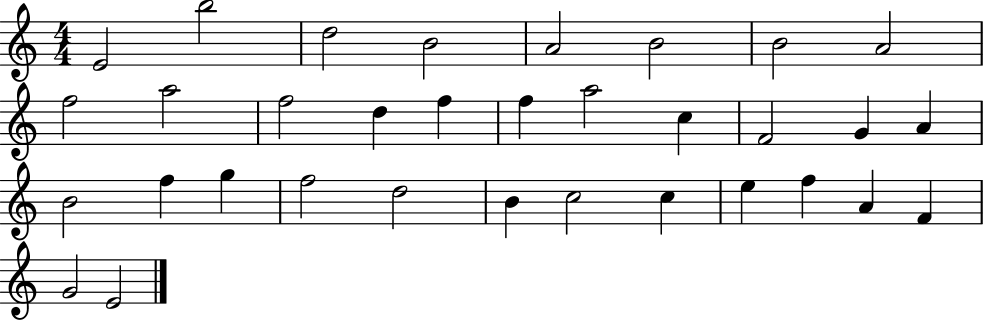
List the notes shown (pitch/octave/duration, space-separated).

E4/h B5/h D5/h B4/h A4/h B4/h B4/h A4/h F5/h A5/h F5/h D5/q F5/q F5/q A5/h C5/q F4/h G4/q A4/q B4/h F5/q G5/q F5/h D5/h B4/q C5/h C5/q E5/q F5/q A4/q F4/q G4/h E4/h